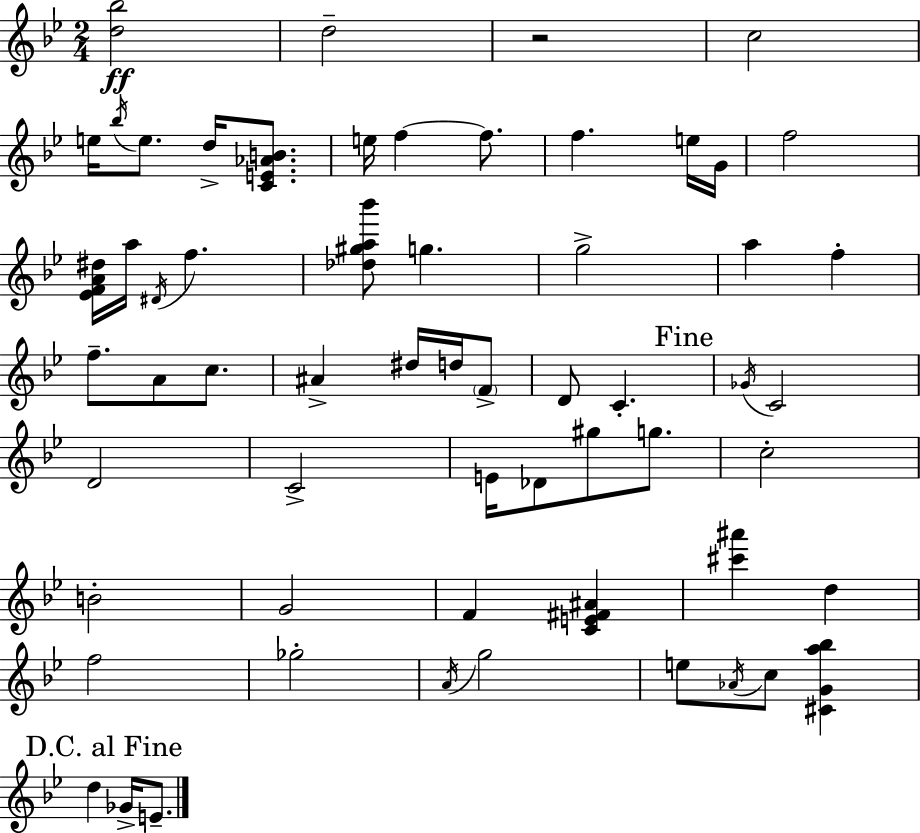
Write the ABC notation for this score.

X:1
T:
M:2/4
L:1/8
K:Gm
!ff![db]4 | !tenuto!d4 | z4 | c4 |
=e/2 {/b/2} =e3/2 !accent!d/2 [C=E_A=B]3/2 | =e/2 f2- f3/2 | f3 =e/2 G/2 | f4 |
[EFA^d]/2 a/2 {/^D/2} f3 | [_d^gab'] =g3 | !accent!g4 | a2 .f2 |
!tenuto!f3/2 A c3/2 | !accent!^A2 ^d/2 =d/2 !accent!F | D .C3 "^Fine"| {/_G/2} C4 |
D4 | !accent!C4 | =E/2 _D ^g =g3/2 | .c4 |
.=B4 | G4 | F2 [C=E^F^A]2 | [^c'^a']2 d2 |
f4 | ._g4 | {/A/2} g4 | =e {/_A/2} c [^CG=ab]2 |
d2 !accent!_G/2 !tenuto!=E3/2 "^D.C. al Fine"|]